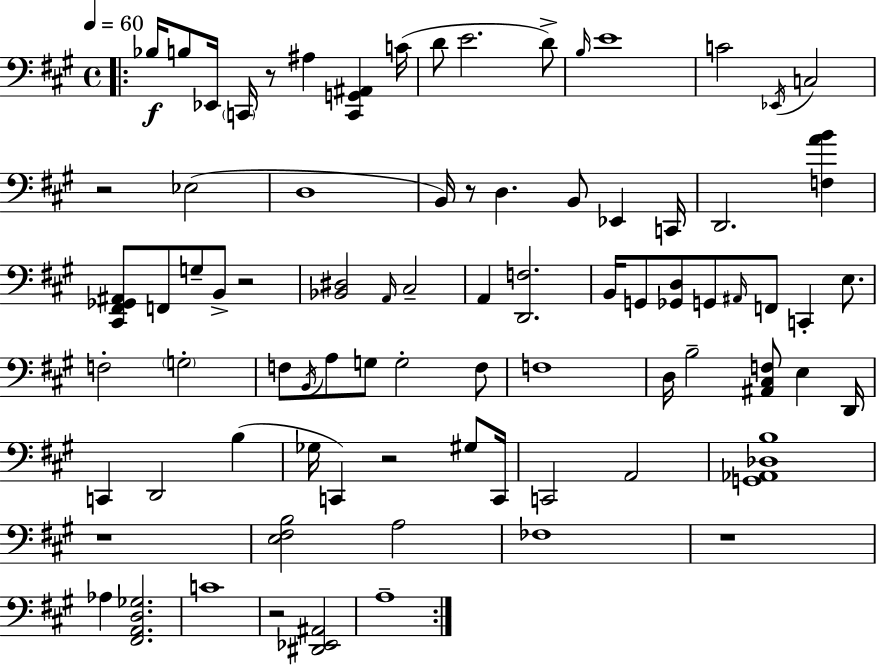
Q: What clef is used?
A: bass